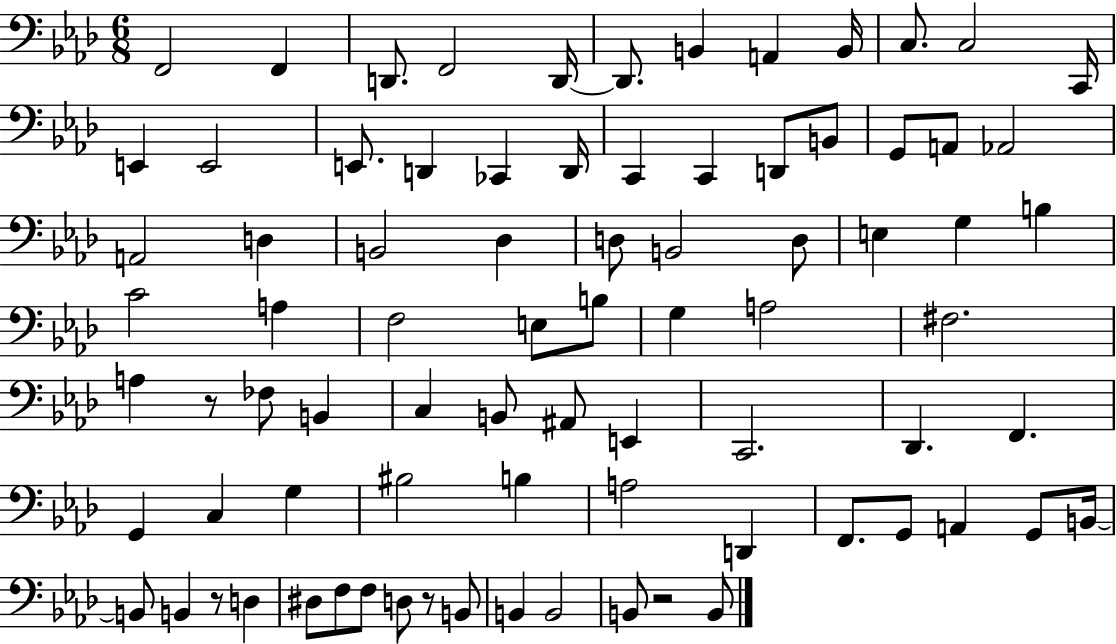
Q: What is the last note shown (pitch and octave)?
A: B2